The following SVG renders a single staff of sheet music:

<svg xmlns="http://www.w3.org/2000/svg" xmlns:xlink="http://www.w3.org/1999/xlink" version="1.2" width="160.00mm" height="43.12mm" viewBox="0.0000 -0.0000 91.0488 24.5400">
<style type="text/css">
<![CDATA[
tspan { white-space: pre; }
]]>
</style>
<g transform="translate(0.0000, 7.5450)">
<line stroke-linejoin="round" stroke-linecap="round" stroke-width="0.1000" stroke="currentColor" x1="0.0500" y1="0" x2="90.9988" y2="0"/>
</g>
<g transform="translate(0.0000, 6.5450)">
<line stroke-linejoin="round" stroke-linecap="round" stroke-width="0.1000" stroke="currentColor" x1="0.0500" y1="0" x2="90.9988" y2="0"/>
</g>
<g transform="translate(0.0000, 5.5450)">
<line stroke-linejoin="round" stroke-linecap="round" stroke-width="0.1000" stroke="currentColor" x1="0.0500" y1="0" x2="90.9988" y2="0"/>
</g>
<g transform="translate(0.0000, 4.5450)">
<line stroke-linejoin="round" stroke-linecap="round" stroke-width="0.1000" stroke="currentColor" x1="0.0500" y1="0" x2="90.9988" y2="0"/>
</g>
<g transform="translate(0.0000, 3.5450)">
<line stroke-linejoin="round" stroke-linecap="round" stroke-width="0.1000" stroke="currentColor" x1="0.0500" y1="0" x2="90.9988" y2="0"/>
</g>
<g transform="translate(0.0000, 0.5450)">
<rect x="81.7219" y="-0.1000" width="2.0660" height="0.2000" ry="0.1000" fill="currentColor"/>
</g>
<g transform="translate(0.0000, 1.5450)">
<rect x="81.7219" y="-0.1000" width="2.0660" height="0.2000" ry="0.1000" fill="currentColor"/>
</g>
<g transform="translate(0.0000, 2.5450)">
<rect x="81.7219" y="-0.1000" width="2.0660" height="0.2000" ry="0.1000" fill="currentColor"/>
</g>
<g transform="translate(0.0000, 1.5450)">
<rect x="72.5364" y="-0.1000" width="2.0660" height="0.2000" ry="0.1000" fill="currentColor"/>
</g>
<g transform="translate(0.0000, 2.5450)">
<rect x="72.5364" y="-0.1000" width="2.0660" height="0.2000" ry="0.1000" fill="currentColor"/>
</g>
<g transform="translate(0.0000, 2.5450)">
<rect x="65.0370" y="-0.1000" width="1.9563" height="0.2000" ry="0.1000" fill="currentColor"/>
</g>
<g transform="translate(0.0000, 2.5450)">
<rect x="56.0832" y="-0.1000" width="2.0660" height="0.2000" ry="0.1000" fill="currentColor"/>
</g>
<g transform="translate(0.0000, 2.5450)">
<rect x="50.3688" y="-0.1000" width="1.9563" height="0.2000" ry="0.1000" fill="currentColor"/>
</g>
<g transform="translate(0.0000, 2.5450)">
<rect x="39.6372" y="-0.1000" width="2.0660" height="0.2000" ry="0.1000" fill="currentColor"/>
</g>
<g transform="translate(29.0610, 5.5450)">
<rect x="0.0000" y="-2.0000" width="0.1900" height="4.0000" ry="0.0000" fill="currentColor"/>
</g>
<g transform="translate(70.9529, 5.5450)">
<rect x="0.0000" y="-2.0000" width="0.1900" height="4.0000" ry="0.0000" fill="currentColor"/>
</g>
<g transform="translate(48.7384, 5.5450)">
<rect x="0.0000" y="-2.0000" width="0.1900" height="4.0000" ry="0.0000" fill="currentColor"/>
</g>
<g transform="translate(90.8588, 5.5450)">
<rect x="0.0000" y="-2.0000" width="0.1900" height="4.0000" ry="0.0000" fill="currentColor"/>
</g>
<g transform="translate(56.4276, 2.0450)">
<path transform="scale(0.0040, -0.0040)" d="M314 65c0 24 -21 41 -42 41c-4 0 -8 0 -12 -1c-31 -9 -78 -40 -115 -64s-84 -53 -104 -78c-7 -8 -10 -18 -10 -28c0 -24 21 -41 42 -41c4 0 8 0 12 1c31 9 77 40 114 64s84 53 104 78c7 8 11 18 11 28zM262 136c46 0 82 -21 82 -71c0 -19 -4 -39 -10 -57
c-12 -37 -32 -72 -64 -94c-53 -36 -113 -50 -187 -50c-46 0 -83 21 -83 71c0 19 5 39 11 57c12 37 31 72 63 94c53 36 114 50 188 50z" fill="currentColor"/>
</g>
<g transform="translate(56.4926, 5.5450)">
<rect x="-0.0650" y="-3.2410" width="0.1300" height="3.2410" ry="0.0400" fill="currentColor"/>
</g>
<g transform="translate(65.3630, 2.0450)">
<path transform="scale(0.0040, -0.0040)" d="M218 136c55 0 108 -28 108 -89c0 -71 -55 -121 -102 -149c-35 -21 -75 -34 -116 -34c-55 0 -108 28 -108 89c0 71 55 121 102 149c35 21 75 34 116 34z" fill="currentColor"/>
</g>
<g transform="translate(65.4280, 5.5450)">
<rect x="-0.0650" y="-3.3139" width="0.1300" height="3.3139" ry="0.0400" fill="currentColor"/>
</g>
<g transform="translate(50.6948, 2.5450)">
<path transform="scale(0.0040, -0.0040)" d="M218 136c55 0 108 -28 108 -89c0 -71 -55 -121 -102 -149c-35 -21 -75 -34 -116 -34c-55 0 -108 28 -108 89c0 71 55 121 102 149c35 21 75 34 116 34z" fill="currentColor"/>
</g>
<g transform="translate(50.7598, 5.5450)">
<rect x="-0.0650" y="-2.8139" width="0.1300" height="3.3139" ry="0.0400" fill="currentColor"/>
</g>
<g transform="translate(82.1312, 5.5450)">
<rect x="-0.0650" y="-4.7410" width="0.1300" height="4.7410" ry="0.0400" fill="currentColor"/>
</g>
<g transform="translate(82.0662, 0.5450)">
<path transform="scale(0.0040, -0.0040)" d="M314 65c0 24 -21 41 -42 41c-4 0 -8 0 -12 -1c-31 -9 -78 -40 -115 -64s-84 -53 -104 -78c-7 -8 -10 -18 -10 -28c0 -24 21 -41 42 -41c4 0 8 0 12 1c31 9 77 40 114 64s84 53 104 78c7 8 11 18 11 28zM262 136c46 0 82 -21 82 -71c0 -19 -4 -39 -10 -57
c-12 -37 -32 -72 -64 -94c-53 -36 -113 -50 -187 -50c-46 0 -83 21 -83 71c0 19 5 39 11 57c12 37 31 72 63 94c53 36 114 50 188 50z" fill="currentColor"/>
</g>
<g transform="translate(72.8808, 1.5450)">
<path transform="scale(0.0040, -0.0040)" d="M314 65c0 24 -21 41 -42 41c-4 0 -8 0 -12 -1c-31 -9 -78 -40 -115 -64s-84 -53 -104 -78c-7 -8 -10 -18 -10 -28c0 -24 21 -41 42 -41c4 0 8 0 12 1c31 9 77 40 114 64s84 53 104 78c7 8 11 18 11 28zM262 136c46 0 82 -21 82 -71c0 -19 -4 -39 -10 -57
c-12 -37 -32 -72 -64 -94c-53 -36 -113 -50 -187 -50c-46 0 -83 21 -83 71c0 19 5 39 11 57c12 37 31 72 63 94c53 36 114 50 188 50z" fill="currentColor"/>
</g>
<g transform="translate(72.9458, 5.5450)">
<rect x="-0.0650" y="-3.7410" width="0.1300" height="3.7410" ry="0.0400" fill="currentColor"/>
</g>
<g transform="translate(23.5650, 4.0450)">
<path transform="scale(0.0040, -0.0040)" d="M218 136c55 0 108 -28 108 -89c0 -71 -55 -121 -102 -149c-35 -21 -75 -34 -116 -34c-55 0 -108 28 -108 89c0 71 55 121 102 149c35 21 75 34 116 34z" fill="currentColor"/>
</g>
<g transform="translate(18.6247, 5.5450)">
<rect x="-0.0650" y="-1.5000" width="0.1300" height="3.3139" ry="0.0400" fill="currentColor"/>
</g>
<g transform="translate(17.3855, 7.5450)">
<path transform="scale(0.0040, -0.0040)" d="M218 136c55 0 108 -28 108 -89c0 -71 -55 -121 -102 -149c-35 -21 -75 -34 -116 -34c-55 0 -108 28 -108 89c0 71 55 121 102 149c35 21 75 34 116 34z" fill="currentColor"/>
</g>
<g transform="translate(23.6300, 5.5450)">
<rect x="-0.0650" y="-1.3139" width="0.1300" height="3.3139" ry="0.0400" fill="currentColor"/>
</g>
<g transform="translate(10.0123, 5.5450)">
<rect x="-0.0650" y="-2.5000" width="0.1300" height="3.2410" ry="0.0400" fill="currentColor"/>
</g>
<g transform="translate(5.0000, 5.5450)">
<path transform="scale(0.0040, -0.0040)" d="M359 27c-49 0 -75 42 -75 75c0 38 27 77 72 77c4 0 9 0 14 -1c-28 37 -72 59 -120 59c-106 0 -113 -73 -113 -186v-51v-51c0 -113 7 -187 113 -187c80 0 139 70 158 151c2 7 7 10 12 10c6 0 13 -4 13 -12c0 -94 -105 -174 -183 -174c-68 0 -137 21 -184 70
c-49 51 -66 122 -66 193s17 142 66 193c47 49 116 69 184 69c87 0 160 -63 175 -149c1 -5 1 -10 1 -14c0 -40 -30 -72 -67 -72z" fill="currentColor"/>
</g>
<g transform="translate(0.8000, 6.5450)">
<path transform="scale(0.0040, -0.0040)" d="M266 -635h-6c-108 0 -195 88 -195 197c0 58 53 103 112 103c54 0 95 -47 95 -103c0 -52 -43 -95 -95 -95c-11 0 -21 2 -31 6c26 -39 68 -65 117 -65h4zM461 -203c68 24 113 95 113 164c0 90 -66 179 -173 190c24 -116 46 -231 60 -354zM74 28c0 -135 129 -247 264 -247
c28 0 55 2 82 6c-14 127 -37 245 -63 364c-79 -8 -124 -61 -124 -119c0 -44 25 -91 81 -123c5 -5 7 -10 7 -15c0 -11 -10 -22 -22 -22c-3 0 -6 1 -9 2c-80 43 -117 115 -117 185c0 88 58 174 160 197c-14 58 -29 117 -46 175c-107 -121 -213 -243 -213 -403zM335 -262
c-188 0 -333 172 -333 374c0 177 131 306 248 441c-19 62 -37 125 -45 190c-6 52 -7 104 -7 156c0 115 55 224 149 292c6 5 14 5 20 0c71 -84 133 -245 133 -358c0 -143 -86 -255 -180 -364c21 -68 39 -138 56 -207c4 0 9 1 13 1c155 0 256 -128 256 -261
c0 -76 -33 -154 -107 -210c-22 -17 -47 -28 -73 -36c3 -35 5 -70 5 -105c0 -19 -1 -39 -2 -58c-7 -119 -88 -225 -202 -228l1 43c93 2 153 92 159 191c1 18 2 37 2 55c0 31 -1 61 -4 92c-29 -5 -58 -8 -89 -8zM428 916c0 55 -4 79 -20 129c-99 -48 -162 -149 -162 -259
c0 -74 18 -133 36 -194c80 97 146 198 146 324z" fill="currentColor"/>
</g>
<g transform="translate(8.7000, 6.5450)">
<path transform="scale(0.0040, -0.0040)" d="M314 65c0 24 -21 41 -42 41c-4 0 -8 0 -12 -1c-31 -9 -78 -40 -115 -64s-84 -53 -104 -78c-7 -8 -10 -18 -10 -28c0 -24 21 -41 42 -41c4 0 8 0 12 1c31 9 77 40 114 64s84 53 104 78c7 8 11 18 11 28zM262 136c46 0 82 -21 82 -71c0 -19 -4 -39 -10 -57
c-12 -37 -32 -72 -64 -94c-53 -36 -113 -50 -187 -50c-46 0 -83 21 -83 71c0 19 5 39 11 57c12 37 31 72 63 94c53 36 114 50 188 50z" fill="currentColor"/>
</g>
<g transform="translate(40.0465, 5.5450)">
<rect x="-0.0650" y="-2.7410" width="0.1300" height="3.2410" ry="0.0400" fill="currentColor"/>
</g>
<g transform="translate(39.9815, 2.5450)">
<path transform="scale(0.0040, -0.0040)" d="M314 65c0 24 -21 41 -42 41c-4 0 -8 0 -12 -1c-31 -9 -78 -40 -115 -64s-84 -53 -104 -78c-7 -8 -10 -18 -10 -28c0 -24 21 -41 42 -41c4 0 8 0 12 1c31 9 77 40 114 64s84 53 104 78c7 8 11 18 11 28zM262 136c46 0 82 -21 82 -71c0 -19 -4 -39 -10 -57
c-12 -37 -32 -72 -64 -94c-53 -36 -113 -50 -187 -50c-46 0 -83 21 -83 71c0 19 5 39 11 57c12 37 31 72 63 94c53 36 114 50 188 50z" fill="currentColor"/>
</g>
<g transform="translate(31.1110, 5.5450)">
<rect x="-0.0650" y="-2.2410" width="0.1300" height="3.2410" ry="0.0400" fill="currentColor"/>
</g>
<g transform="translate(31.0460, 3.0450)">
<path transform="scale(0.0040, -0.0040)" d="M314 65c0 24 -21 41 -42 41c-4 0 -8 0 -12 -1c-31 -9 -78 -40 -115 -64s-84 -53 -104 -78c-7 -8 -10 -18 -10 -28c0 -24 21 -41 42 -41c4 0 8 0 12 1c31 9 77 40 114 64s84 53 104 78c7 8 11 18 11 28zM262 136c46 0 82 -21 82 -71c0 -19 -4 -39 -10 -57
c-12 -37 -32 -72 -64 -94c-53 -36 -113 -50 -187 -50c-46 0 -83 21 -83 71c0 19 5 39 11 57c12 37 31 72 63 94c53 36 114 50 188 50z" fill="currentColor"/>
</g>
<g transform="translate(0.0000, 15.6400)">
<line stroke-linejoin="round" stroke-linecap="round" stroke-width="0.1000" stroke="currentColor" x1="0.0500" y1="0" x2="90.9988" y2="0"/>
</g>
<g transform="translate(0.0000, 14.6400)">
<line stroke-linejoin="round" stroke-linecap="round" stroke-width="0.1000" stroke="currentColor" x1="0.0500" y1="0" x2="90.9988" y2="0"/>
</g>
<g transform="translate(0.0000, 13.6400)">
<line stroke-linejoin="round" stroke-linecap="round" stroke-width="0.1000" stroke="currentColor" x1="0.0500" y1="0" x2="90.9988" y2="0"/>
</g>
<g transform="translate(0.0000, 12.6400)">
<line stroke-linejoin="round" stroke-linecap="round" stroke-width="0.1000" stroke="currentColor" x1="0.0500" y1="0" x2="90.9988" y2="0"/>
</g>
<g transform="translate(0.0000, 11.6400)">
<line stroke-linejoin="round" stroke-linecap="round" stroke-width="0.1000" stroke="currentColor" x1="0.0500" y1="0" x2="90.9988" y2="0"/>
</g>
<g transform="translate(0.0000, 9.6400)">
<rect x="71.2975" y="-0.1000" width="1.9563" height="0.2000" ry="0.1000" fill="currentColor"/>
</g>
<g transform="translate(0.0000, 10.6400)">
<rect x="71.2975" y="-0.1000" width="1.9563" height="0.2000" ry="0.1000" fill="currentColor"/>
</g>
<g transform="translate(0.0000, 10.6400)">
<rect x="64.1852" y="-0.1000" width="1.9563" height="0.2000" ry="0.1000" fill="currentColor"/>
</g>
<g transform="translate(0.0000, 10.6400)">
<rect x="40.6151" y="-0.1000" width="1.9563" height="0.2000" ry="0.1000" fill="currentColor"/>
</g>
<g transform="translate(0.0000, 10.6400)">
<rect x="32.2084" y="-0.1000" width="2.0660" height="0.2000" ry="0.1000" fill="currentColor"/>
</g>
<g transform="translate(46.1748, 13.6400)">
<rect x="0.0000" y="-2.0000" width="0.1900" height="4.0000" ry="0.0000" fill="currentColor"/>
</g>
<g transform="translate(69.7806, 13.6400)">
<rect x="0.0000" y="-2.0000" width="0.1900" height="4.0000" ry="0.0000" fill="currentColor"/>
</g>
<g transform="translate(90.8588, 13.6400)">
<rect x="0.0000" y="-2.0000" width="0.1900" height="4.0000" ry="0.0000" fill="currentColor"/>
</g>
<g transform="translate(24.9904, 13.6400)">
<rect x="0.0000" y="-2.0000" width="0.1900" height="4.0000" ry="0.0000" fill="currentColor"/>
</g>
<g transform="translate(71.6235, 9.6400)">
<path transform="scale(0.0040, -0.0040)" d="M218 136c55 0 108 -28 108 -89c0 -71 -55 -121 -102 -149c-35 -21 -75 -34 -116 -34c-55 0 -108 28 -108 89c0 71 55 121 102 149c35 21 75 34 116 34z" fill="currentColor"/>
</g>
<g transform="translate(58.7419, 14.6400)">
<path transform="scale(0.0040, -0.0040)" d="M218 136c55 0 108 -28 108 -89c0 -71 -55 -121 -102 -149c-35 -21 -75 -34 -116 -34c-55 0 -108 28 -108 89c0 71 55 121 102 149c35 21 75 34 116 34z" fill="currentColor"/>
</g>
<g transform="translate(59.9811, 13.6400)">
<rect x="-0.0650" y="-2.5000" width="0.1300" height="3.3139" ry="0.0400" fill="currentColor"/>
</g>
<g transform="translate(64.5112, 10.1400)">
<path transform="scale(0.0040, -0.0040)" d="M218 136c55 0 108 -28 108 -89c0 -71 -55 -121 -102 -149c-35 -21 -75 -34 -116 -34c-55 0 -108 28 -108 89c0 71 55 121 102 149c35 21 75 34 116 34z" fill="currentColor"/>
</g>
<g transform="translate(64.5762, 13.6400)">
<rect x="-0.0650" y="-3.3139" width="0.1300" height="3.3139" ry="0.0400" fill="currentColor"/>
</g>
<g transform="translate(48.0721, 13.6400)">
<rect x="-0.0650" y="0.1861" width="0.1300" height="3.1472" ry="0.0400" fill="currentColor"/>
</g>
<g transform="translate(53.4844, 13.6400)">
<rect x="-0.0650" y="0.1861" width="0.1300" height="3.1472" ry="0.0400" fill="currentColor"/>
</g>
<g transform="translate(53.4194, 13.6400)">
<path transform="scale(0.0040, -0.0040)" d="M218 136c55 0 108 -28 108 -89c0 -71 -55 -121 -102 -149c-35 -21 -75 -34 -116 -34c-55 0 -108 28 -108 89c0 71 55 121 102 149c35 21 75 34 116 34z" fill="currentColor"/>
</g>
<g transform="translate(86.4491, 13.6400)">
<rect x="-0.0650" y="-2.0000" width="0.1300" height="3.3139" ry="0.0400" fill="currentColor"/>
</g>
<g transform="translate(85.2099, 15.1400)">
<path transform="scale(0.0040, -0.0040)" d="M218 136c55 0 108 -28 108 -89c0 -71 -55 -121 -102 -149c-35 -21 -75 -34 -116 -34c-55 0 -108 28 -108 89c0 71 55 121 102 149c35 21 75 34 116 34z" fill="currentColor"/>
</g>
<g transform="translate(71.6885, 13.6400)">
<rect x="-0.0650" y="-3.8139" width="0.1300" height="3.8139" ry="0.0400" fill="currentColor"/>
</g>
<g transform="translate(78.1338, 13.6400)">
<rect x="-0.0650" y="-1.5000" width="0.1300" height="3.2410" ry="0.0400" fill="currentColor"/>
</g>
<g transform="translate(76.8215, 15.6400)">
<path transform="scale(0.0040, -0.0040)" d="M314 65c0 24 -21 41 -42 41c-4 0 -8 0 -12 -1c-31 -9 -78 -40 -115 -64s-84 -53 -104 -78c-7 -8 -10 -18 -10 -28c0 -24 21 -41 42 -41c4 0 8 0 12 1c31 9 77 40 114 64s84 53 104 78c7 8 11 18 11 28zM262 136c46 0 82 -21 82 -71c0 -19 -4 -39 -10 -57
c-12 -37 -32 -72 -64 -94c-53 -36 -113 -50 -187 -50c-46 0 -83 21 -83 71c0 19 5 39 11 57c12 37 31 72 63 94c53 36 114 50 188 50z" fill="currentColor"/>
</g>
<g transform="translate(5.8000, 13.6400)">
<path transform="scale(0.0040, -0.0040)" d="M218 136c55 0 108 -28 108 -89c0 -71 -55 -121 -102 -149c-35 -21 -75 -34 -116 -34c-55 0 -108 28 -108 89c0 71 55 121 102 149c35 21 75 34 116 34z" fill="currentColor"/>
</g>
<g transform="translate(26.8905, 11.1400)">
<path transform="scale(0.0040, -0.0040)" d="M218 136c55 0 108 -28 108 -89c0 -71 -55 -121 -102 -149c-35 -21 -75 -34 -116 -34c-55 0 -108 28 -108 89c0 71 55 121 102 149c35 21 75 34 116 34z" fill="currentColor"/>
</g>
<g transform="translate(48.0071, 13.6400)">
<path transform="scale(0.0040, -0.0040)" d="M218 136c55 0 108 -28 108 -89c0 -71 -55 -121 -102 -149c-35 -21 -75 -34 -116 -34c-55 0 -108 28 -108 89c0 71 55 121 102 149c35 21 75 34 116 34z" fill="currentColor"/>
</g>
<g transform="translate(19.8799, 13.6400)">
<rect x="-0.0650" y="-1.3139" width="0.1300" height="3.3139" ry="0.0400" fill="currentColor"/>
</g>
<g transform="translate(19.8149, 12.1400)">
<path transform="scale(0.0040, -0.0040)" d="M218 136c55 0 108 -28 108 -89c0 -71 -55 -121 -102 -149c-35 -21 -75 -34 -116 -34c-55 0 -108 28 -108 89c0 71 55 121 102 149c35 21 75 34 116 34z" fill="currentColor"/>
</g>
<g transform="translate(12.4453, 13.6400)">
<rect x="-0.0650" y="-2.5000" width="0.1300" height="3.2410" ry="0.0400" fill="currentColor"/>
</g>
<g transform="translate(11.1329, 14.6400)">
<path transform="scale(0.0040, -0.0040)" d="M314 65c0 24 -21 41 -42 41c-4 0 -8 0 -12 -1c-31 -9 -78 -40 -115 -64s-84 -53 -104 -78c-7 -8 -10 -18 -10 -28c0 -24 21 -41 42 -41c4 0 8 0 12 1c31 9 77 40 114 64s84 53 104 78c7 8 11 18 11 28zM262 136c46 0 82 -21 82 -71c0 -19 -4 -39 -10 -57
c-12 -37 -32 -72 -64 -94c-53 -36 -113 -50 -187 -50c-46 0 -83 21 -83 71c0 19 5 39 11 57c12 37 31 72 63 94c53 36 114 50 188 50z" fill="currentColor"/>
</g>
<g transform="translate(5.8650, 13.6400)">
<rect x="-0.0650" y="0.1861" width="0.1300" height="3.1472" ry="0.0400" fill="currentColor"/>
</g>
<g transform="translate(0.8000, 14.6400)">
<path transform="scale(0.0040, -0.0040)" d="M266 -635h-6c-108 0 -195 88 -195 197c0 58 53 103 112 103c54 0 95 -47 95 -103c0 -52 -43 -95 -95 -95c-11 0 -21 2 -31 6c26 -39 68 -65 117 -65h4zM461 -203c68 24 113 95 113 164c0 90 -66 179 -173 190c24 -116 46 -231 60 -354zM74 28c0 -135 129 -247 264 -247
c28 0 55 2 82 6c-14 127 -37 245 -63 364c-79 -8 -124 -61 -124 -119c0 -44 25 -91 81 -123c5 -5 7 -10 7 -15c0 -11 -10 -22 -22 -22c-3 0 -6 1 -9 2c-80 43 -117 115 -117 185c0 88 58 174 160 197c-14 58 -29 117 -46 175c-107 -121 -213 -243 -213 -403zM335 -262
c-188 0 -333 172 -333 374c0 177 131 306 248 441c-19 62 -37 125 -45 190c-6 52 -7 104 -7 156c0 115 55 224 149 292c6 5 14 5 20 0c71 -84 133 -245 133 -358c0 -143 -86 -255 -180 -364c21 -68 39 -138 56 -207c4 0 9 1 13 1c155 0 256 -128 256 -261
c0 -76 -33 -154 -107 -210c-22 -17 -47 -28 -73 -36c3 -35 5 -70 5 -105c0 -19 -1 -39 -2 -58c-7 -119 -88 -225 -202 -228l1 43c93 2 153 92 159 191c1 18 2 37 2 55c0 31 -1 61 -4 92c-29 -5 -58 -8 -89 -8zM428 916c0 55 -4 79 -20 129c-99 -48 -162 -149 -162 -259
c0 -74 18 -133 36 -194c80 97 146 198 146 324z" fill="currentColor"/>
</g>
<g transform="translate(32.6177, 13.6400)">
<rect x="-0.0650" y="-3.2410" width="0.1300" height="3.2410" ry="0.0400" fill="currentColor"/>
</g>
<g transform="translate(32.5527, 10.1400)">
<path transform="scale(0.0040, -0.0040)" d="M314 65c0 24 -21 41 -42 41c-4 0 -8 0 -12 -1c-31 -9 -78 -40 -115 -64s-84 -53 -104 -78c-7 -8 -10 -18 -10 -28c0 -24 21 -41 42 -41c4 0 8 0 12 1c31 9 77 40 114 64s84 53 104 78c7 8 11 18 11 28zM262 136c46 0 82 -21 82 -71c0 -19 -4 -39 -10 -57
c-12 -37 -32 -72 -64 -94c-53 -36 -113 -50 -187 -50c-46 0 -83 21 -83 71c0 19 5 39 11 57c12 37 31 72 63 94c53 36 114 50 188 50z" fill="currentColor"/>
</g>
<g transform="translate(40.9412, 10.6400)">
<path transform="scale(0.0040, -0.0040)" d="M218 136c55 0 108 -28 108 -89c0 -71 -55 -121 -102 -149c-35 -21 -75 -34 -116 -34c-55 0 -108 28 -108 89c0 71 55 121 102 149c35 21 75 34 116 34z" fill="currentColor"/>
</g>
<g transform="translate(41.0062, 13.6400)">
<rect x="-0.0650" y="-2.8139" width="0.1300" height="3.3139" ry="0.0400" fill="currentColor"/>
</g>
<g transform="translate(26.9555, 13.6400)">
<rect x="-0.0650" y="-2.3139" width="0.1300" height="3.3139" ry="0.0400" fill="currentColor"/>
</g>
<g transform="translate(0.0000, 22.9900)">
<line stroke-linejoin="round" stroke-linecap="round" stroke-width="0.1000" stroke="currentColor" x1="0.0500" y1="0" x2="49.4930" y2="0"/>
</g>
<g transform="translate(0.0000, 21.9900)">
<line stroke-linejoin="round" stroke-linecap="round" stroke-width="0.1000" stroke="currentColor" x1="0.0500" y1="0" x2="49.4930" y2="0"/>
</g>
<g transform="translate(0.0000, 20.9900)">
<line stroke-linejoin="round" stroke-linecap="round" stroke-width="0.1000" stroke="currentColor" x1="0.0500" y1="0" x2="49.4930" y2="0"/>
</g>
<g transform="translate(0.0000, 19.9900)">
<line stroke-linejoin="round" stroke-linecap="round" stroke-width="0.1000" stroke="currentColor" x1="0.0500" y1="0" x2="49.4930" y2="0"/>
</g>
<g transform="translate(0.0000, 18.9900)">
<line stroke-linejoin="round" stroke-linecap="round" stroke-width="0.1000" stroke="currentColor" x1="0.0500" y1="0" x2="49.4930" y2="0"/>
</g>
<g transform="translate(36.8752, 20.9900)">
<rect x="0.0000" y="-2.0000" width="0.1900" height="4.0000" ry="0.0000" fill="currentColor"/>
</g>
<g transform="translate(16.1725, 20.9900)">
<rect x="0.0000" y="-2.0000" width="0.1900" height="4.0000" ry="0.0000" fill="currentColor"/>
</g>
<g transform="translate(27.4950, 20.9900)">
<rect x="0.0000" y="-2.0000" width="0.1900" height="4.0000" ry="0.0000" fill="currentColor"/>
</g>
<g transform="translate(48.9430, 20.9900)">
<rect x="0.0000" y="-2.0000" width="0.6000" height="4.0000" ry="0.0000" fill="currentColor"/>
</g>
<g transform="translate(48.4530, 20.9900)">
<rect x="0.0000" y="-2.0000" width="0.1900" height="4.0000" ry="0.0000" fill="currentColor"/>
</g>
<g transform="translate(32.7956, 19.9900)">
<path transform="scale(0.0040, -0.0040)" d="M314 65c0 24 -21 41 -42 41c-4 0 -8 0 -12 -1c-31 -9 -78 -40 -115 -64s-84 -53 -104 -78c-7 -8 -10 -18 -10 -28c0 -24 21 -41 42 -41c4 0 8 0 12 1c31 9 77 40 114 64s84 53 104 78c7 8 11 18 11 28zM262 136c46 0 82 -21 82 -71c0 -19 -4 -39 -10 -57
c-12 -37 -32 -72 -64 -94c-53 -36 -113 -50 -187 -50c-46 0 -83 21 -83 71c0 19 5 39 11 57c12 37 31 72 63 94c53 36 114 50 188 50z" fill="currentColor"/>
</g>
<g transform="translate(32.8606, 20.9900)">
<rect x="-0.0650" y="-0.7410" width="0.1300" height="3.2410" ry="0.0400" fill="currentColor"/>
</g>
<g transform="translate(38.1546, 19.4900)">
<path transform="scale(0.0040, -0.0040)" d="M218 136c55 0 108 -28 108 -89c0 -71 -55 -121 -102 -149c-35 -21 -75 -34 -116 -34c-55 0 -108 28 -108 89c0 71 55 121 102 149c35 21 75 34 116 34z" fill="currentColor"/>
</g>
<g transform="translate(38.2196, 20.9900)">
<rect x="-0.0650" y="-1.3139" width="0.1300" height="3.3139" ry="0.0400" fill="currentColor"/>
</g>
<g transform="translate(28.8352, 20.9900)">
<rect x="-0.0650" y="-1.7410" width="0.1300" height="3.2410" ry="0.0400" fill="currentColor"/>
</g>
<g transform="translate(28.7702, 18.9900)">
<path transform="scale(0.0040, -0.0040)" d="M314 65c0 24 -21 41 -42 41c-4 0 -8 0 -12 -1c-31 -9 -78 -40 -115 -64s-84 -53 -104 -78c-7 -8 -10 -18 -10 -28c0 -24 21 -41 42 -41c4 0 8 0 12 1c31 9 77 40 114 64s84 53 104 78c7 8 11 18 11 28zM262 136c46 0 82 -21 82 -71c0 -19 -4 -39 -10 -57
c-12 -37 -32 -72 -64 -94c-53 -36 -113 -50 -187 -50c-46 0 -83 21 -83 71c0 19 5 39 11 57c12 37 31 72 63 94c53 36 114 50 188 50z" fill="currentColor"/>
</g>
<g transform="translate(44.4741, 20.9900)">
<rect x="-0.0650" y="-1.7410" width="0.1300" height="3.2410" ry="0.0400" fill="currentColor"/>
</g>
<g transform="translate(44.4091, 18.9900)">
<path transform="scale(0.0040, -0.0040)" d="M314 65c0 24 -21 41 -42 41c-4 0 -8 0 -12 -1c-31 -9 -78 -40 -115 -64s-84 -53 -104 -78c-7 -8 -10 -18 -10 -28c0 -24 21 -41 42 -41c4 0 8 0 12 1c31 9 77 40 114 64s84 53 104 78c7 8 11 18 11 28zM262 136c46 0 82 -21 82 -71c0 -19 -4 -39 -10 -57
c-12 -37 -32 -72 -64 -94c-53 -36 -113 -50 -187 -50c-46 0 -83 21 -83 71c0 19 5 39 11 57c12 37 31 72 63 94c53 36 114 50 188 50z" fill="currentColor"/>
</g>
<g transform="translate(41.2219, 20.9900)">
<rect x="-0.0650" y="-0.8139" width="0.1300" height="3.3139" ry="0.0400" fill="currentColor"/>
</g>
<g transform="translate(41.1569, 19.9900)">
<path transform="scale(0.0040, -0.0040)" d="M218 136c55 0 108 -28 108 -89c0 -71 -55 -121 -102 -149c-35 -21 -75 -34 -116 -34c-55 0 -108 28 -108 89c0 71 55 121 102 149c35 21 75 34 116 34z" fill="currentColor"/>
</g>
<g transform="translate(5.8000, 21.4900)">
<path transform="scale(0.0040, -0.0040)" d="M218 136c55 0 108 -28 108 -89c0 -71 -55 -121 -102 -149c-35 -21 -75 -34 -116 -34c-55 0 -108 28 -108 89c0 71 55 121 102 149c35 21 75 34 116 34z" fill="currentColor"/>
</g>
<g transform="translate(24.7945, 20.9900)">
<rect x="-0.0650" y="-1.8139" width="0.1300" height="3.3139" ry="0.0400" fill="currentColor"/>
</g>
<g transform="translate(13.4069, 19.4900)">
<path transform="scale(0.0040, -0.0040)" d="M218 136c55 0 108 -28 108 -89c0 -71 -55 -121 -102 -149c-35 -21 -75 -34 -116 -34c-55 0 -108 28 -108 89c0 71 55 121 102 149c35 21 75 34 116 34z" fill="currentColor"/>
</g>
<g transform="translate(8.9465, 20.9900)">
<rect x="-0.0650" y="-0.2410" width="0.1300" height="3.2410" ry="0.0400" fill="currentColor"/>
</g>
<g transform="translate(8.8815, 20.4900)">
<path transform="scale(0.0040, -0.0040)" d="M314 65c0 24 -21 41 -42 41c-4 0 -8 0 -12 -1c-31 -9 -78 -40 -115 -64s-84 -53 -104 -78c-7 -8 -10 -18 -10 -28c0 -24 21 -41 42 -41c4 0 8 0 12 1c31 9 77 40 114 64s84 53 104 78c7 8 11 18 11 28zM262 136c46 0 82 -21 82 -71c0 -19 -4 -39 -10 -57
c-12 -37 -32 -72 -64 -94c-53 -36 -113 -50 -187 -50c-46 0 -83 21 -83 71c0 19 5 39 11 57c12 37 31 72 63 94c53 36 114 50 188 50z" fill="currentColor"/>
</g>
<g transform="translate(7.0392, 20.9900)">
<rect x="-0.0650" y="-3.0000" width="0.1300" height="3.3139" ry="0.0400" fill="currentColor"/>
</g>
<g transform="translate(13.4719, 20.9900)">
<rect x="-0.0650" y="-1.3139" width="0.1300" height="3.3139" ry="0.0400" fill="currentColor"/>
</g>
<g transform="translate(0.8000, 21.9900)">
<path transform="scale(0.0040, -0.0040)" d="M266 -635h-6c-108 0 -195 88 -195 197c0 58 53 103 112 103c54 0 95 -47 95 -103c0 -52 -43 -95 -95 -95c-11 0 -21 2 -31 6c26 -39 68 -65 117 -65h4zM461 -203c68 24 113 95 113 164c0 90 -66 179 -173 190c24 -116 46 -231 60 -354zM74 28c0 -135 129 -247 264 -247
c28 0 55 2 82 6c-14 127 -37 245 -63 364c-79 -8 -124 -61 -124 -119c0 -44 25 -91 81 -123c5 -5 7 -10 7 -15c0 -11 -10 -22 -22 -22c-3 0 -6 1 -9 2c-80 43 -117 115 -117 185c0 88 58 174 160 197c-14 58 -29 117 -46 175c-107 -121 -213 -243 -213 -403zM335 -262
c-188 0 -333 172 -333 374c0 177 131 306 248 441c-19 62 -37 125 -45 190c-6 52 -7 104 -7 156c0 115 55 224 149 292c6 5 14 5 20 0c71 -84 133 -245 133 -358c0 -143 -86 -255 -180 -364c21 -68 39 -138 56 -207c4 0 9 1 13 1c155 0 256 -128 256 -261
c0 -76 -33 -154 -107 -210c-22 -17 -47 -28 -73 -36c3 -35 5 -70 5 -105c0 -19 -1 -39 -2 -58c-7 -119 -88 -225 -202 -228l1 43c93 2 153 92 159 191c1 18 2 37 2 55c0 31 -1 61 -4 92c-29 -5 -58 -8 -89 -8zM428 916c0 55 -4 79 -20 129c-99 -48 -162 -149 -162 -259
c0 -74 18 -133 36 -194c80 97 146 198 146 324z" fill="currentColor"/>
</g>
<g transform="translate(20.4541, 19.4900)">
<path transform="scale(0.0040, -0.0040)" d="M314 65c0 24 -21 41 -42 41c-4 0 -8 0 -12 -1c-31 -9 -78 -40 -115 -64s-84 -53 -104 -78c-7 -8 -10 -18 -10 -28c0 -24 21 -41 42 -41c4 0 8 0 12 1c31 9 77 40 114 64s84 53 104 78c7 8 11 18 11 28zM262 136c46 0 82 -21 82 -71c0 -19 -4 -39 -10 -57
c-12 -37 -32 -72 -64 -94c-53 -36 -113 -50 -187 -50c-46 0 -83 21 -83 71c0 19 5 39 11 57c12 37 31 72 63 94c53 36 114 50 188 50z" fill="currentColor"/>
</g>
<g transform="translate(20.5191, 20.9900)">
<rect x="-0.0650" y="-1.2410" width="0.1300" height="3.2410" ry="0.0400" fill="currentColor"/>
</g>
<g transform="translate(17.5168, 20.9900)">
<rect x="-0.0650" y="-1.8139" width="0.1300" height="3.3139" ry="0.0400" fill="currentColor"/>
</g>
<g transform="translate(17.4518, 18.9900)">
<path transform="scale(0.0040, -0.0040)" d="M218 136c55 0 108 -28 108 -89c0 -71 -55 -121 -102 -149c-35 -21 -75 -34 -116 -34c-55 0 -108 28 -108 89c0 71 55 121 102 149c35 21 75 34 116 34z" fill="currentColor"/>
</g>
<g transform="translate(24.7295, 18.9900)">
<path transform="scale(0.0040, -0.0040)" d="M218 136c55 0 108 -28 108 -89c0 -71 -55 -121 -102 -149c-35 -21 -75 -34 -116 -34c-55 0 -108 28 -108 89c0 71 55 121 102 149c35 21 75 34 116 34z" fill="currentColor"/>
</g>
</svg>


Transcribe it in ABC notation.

X:1
T:
M:C
L:1/8
K:C
G4 E2 e2 | g4 a4 | a2 b4 b2 | c'4 e'4 |
B2 G4 e2 | g2 b4 a2 | B2 B2 G2 b2 | c'2 E4 F2 |
A2 c4 e2 | f2 e4 f2 | f4 d4 | e2 d2 f4 |]